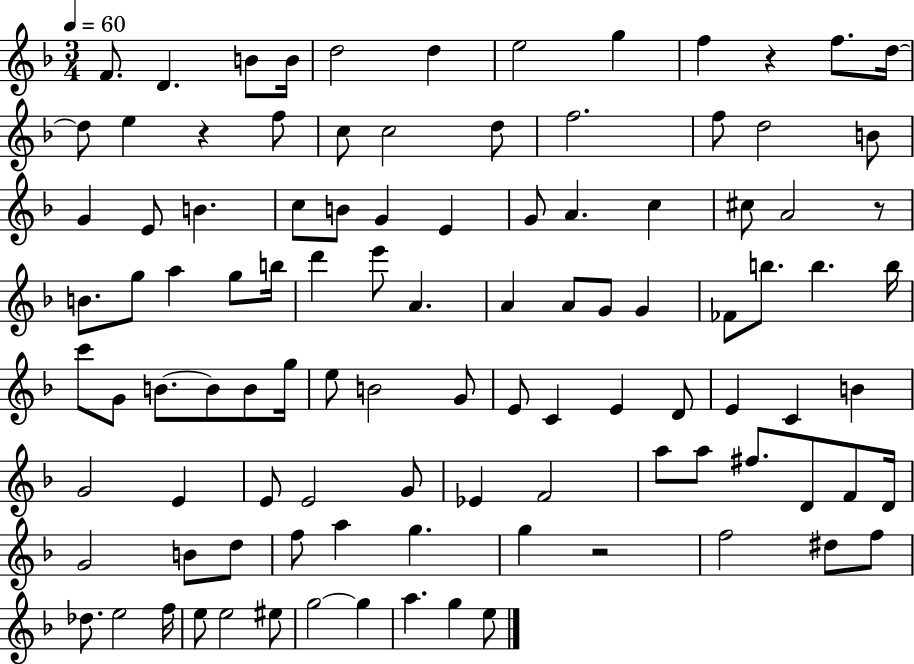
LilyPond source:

{
  \clef treble
  \numericTimeSignature
  \time 3/4
  \key f \major
  \tempo 4 = 60
  f'8. d'4. b'8 b'16 | d''2 d''4 | e''2 g''4 | f''4 r4 f''8. d''16~ | \break d''8 e''4 r4 f''8 | c''8 c''2 d''8 | f''2. | f''8 d''2 b'8 | \break g'4 e'8 b'4. | c''8 b'8 g'4 e'4 | g'8 a'4. c''4 | cis''8 a'2 r8 | \break b'8. g''8 a''4 g''8 b''16 | d'''4 e'''8 a'4. | a'4 a'8 g'8 g'4 | fes'8 b''8. b''4. b''16 | \break c'''8 g'8 b'8.~ b'8 b'8 g''16 | e''8 b'2 g'8 | e'8 c'4 e'4 d'8 | e'4 c'4 b'4 | \break g'2 e'4 | e'8 e'2 g'8 | ees'4 f'2 | a''8 a''8 fis''8. d'8 f'8 d'16 | \break g'2 b'8 d''8 | f''8 a''4 g''4. | g''4 r2 | f''2 dis''8 f''8 | \break des''8. e''2 f''16 | e''8 e''2 eis''8 | g''2~ g''4 | a''4. g''4 e''8 | \break \bar "|."
}